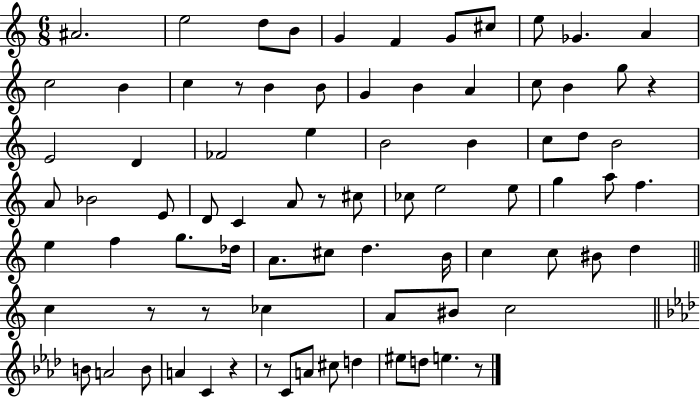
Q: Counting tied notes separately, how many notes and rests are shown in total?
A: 81